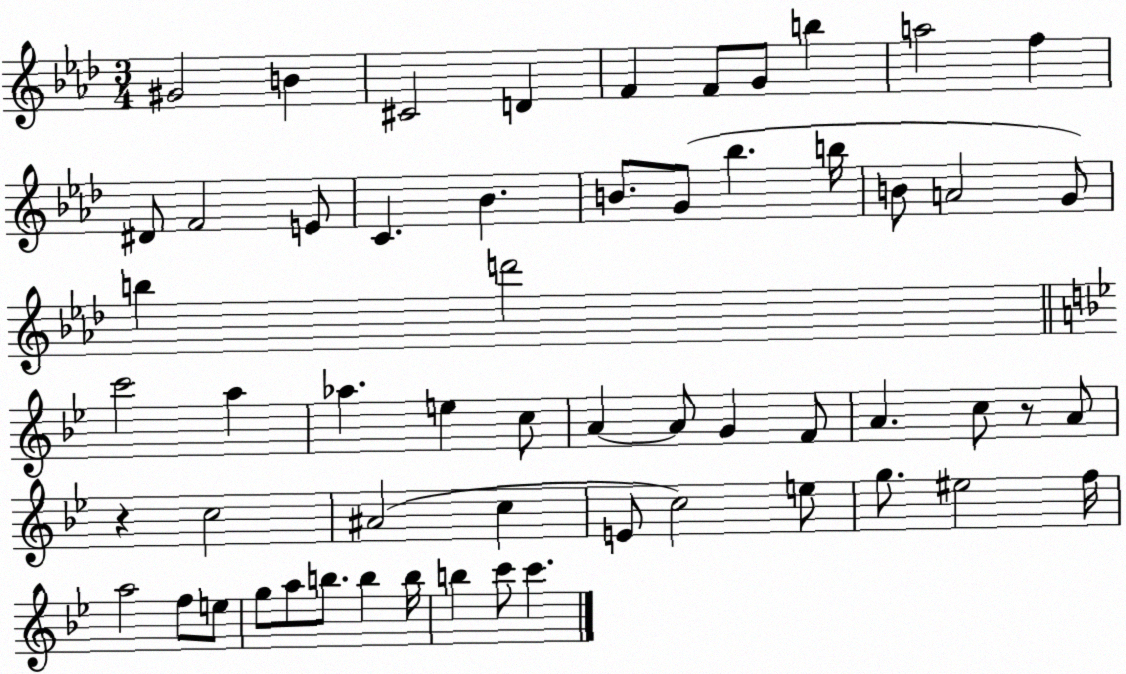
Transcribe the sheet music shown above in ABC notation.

X:1
T:
M:3/4
L:1/8
K:Ab
^G4 =B2 | ^C4 =D2 | F2 F G =b2 | =a4 f2 |
^D F4 =E | C3 B3 | =B3/2 (G _b3 =b/2 | =B =A4 G) |
=b2 =d'4 ||
K:Gm
c'4 a2 | _a3 =e2 c | A2- A G2 F | A3 c z A |
z2 c4 | (^A4 c2 | =E c4) =e | g3/2 ^e4 f/2 |
a4 f =e | g a =b3/2 =b2 =b/2 | =b2 c' c'3 |]